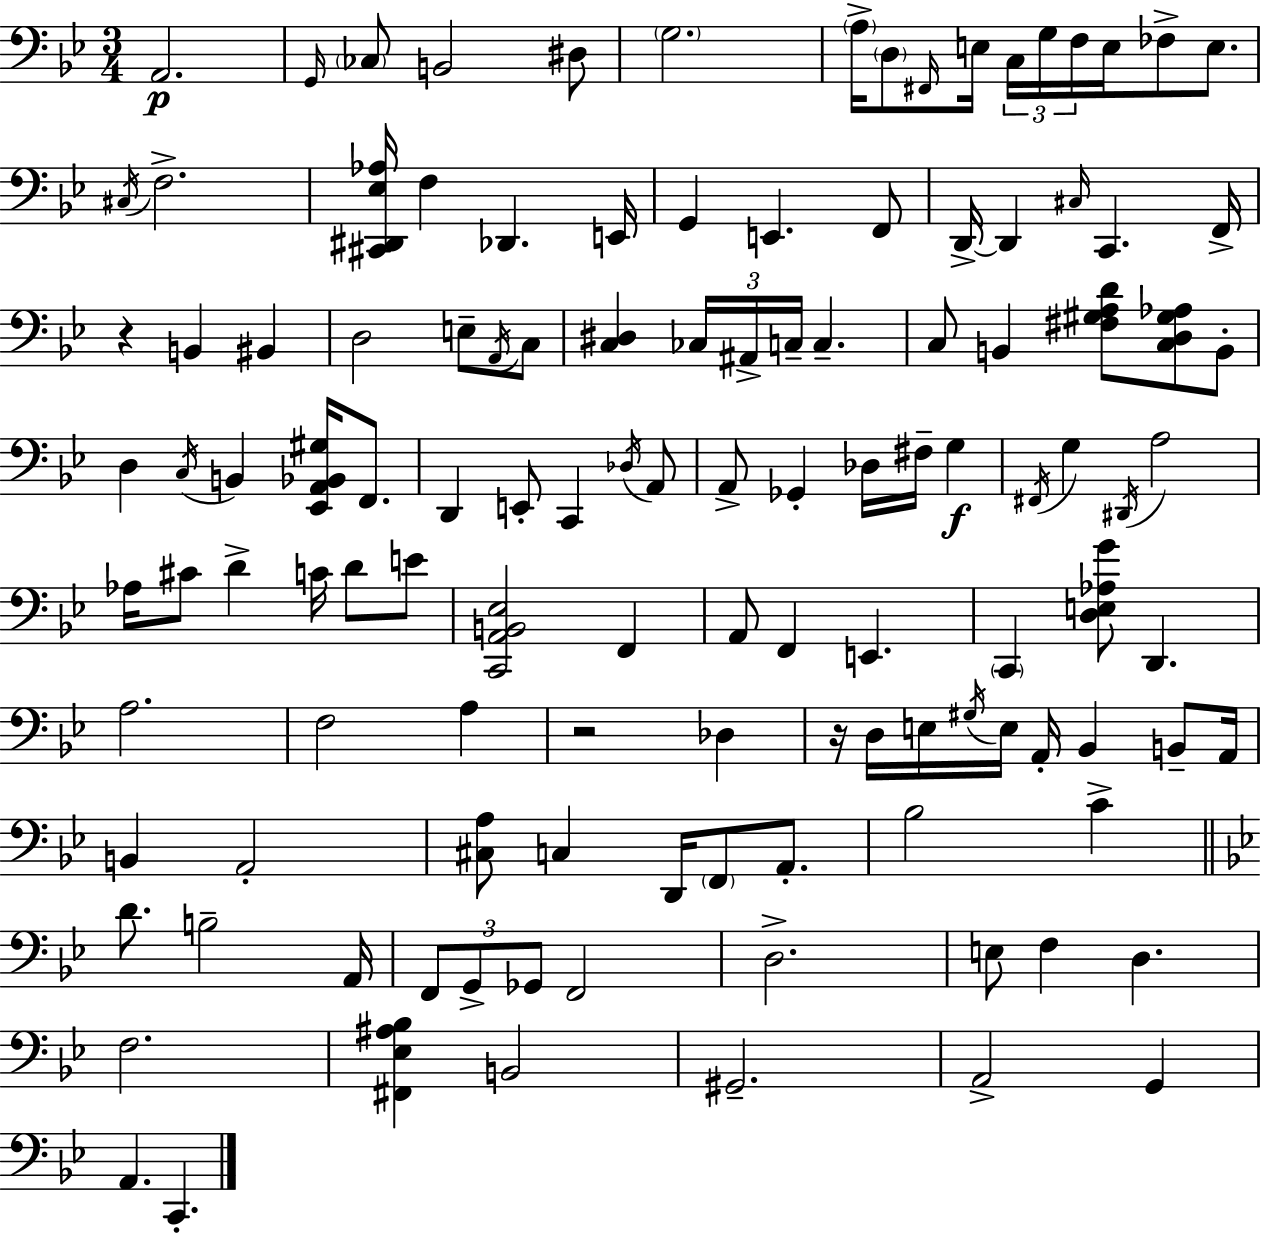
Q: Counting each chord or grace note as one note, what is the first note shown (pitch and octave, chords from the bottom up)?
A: A2